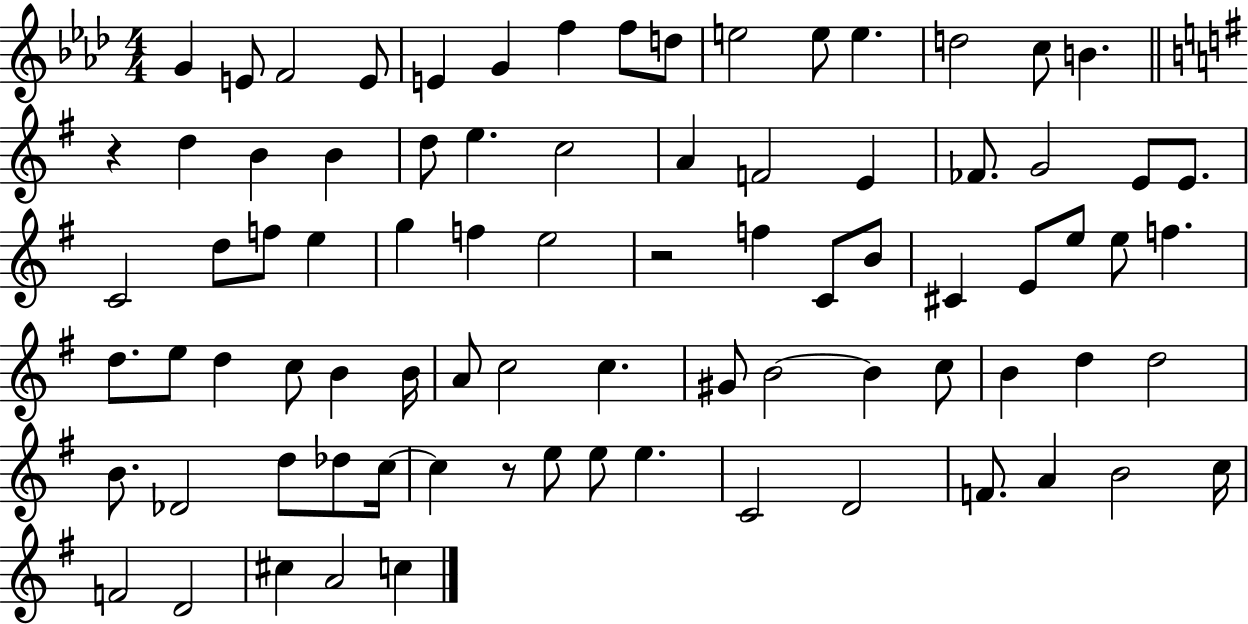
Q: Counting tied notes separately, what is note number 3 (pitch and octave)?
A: F4